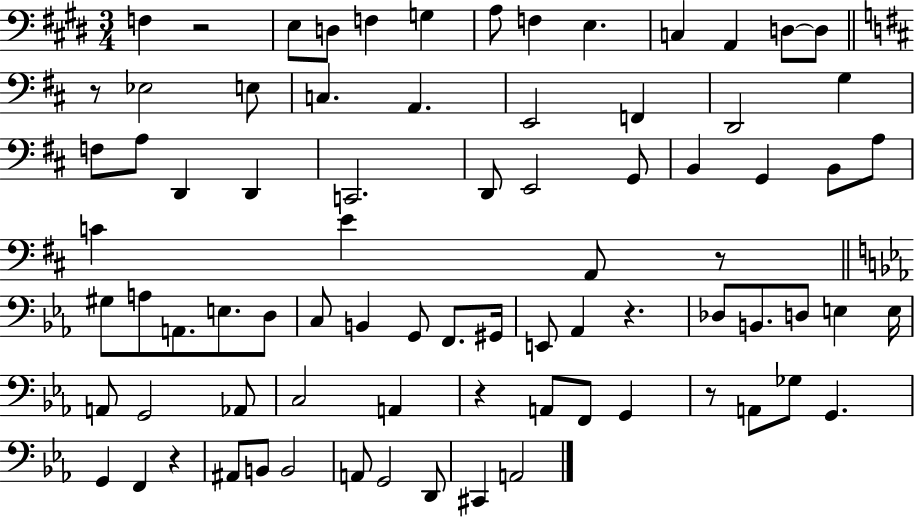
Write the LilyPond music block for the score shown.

{
  \clef bass
  \numericTimeSignature
  \time 3/4
  \key e \major
  f4 r2 | e8 d8 f4 g4 | a8 f4 e4. | c4 a,4 d8~ d8 | \break \bar "||" \break \key d \major r8 ees2 e8 | c4. a,4. | e,2 f,4 | d,2 g4 | \break f8 a8 d,4 d,4 | c,2. | d,8 e,2 g,8 | b,4 g,4 b,8 a8 | \break c'4 e'4 a,8 r8 | \bar "||" \break \key ees \major gis8 a8 a,8. e8. d8 | c8 b,4 g,8 f,8. gis,16 | e,8 aes,4 r4. | des8 b,8. d8 e4 e16 | \break a,8 g,2 aes,8 | c2 a,4 | r4 a,8 f,8 g,4 | r8 a,8 ges8 g,4. | \break g,4 f,4 r4 | ais,8 b,8 b,2 | a,8 g,2 d,8 | cis,4 a,2 | \break \bar "|."
}